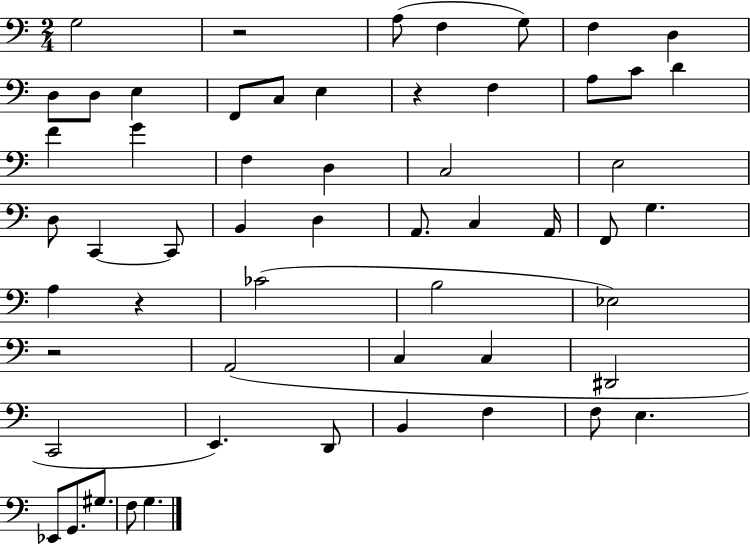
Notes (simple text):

G3/h R/h A3/e F3/q G3/e F3/q D3/q D3/e D3/e E3/q F2/e C3/e E3/q R/q F3/q A3/e C4/e D4/q F4/q G4/q F3/q D3/q C3/h E3/h D3/e C2/q C2/e B2/q D3/q A2/e. C3/q A2/s F2/e G3/q. A3/q R/q Cb4/h B3/h Eb3/h R/h A2/h C3/q C3/q D#2/h C2/h E2/q. D2/e B2/q F3/q F3/e E3/q. Eb2/e G2/e. G#3/e. F3/e G3/q.